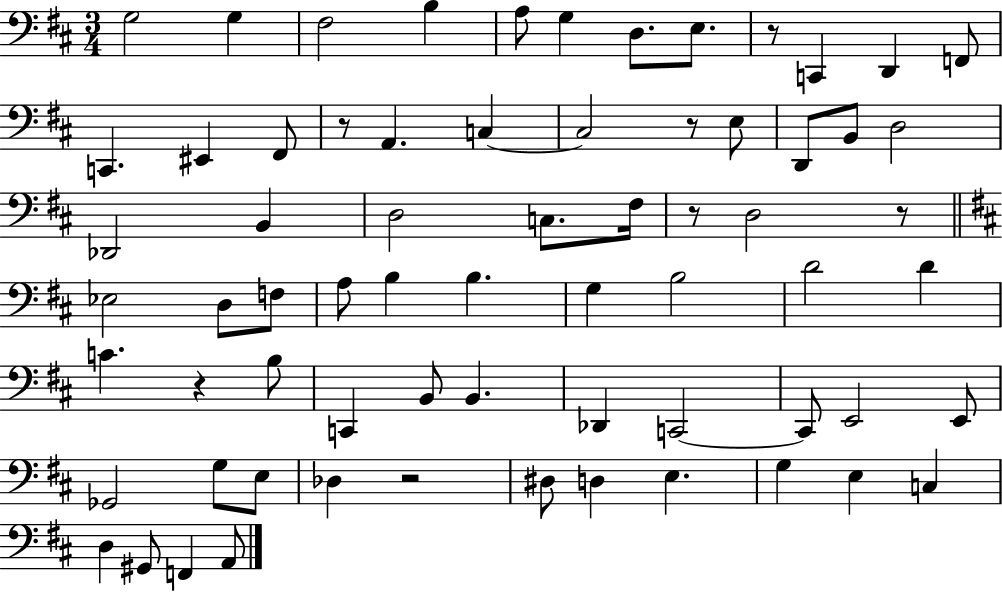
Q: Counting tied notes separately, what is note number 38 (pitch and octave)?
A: C4